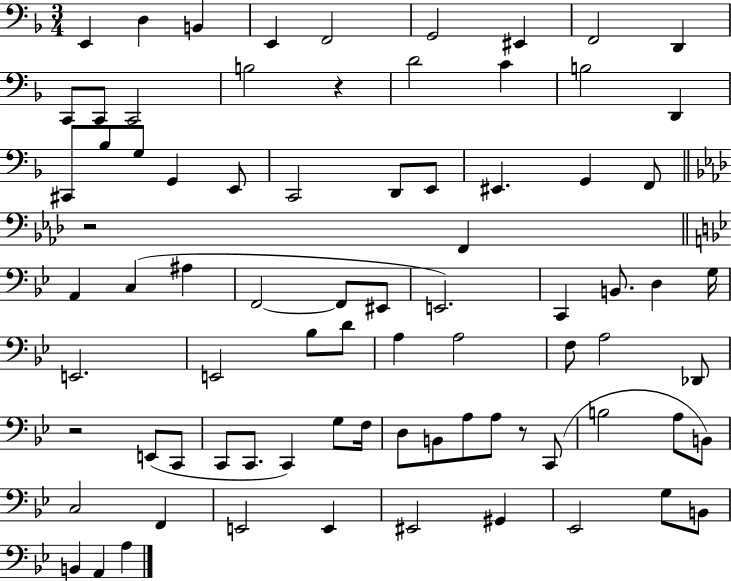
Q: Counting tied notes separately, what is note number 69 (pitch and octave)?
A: E#2